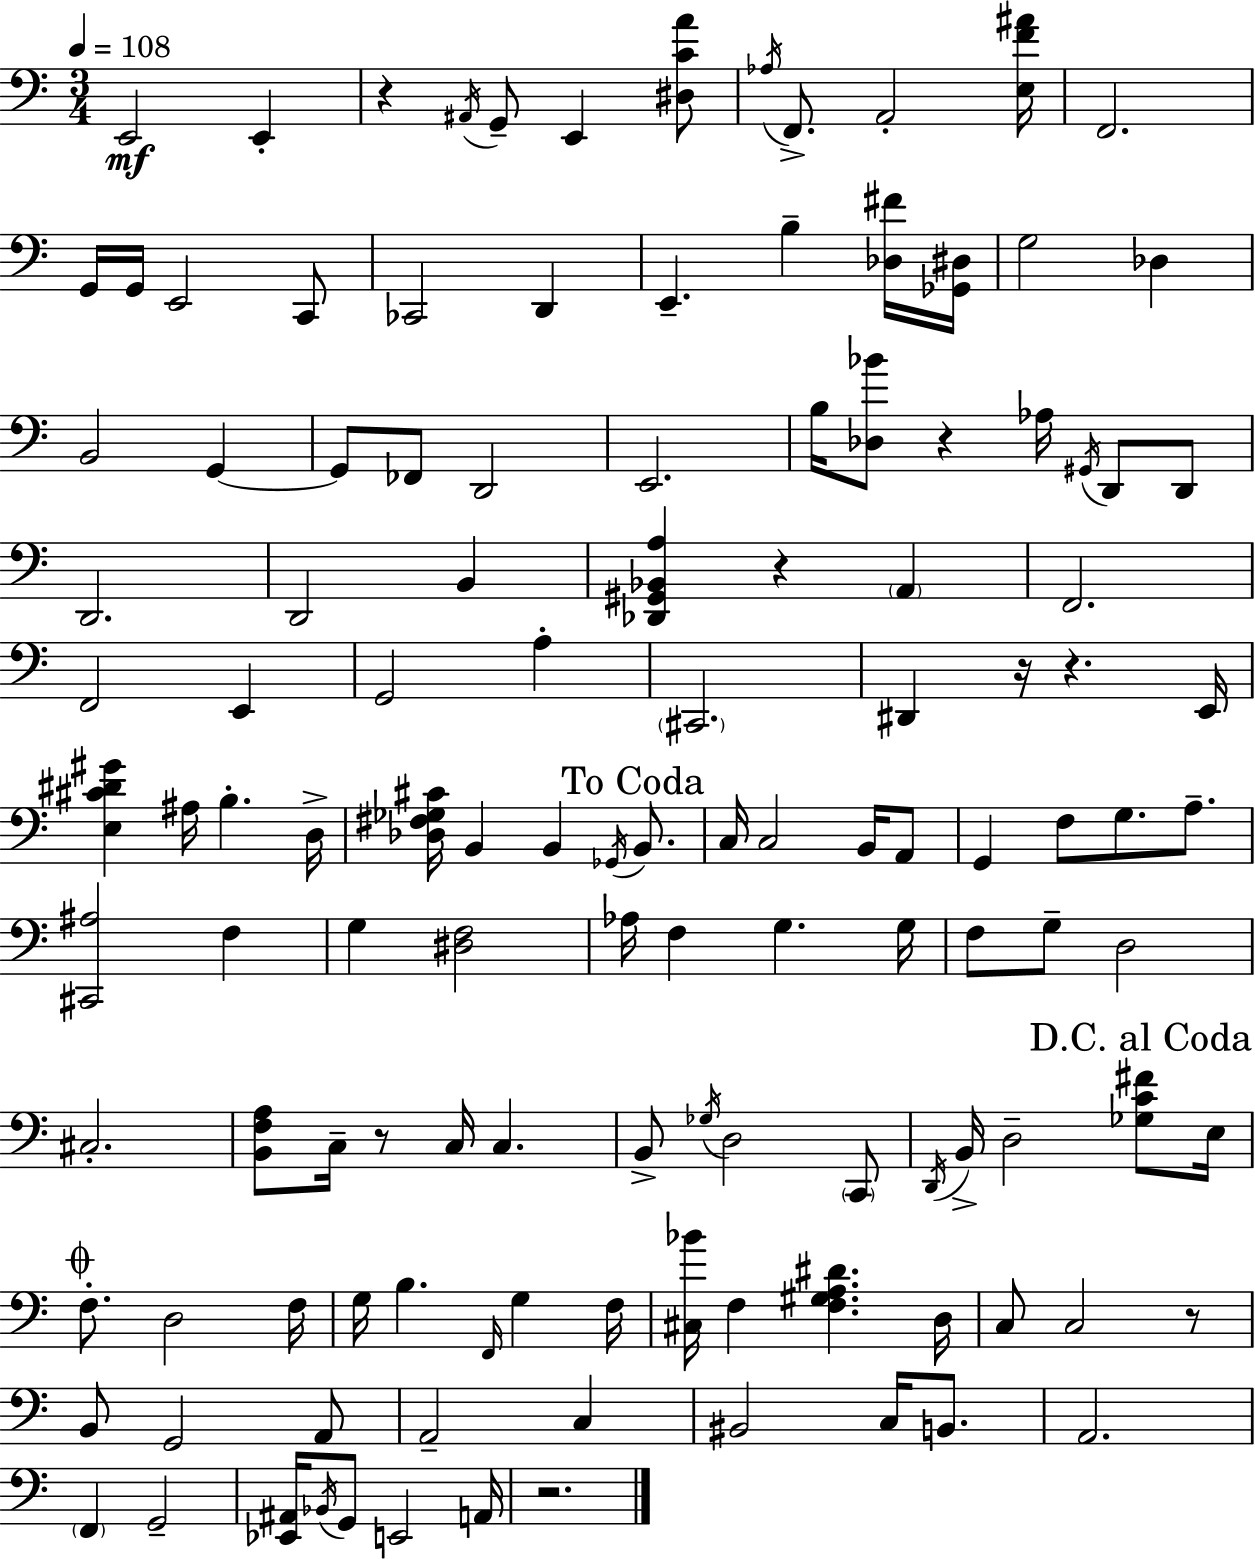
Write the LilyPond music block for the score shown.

{
  \clef bass
  \numericTimeSignature
  \time 3/4
  \key a \minor
  \tempo 4 = 108
  e,2\mf e,4-. | r4 \acciaccatura { ais,16 } g,8-- e,4 <dis c' a'>8 | \acciaccatura { aes16 } f,8.-> a,2-. <e f' ais'>16 | f,2. | \break g,16 g,16 e,2 c,8 | ces,2 d,4 | e,4.-- b4-- <des fis'>16 <ges, dis>16 | g2 des4 | \break b,2 g,4~ | g,8 fes,8 d,2 | e,2. | b16 <des bes'>8 r4 aes16 \acciaccatura { gis,16 } d,8 d,8 | \break d,2. | d,2 b,4 | <des, gis, bes, a>4 r4 \parenthesize a,4 | f,2. | \break f,2 e,4 | g,2 a4-. | \parenthesize cis,2. | dis,4 r16 r4. e,16 | \break <e cis' dis' gis'>4 ais16 b4.-. d16-> | <des fis ges cis'>16 b,4 b,4 \acciaccatura { ges,16 } b,8. | \once \override Score.RehearsalMark.break-visibility = #begin-of-line-invisible \once \override Score.RehearsalMark.self-alignment-X = #RIGHT \mark "To Coda" c16 c2 b,16 a,8 | g,4 f8 g8. a8.-- | \break <cis, ais>2 f4 | g4 <dis f>2 | aes16 f4 g4. g16 | f8 g8-- d2 | \break cis2.-. | <b, f a>8 c16-- r8 c16 c4. | b,8-> \acciaccatura { ges16 } d2 \parenthesize c,8 | \acciaccatura { d,16 } b,16-> d2-- <ges c' fis'>8 e16 | \break \once \override Score.RehearsalMark.break-visibility = #begin-of-line-invisible \once \override Score.RehearsalMark.self-alignment-X = #RIGHT \mark "D.C. al Coda" <>^\markup { \musicglyph "scripts.coda" } f8.-. d2 f16 | g16 b4. \grace { f,16 } g4 f16 | <cis bes'>16 f4 <f gis a dis'>4. d16 | c8 c2 r8 | \break b,8 g,2 a,8 | a,2-- c4 | bis,2 c16 b,8. | a,2. | \break \parenthesize f,4 g,2-- | <ees, ais,>16 \acciaccatura { bes,16 } g,8 e,2 a,16 | r2. | \bar "|."
}